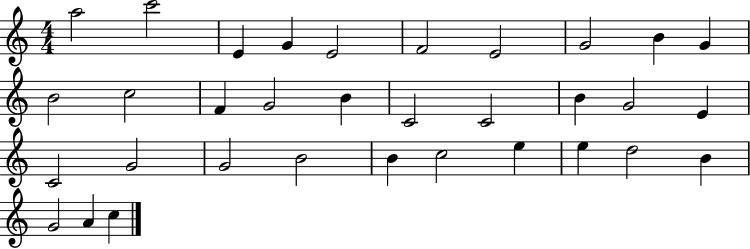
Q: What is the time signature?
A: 4/4